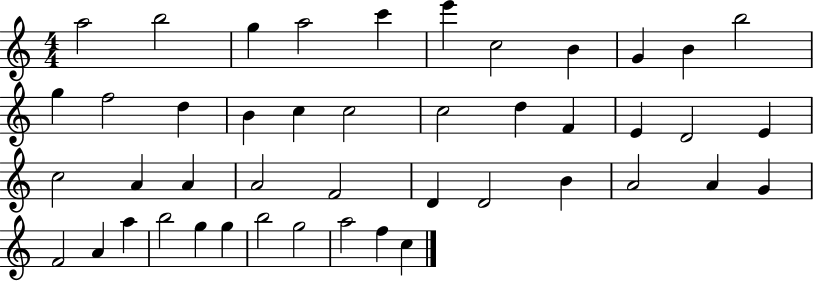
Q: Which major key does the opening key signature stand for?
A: C major